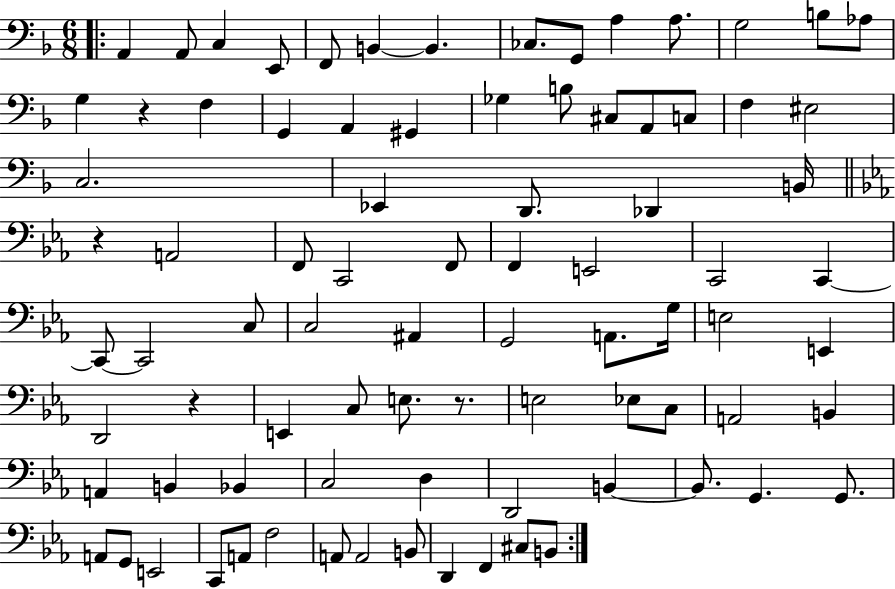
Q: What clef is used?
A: bass